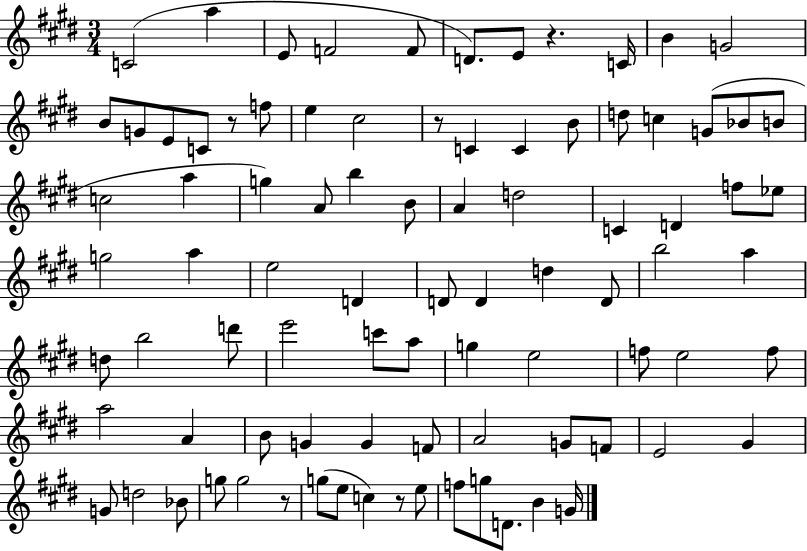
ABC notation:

X:1
T:
M:3/4
L:1/8
K:E
(=C4 a2 | E =F4 =F | =D3/2) E z3 =C/2 | B2 =G4 |
B =G E =C z =f | e2 c4 | z =C2 =C2 B | =d =c2 (=G _B =B |
=c4 a2 | =g2) A b2 B | A2 =d4 | =C2 =D2 =f _e |
=g4 a2 | e4 =D2 | =D =D2 =d2 =D | b4 a2 |
=d b4 =d' | e'4 =c' a | =g2 e4 | =f e4 =f |
a4 A2 | B =G2 =G2 =F | A4 =G =F | E4 G2 |
=G =d4 _B | =g =g4 z | (=g e =c2) z e | =f =g =D3/2 B2 =G/2 |]